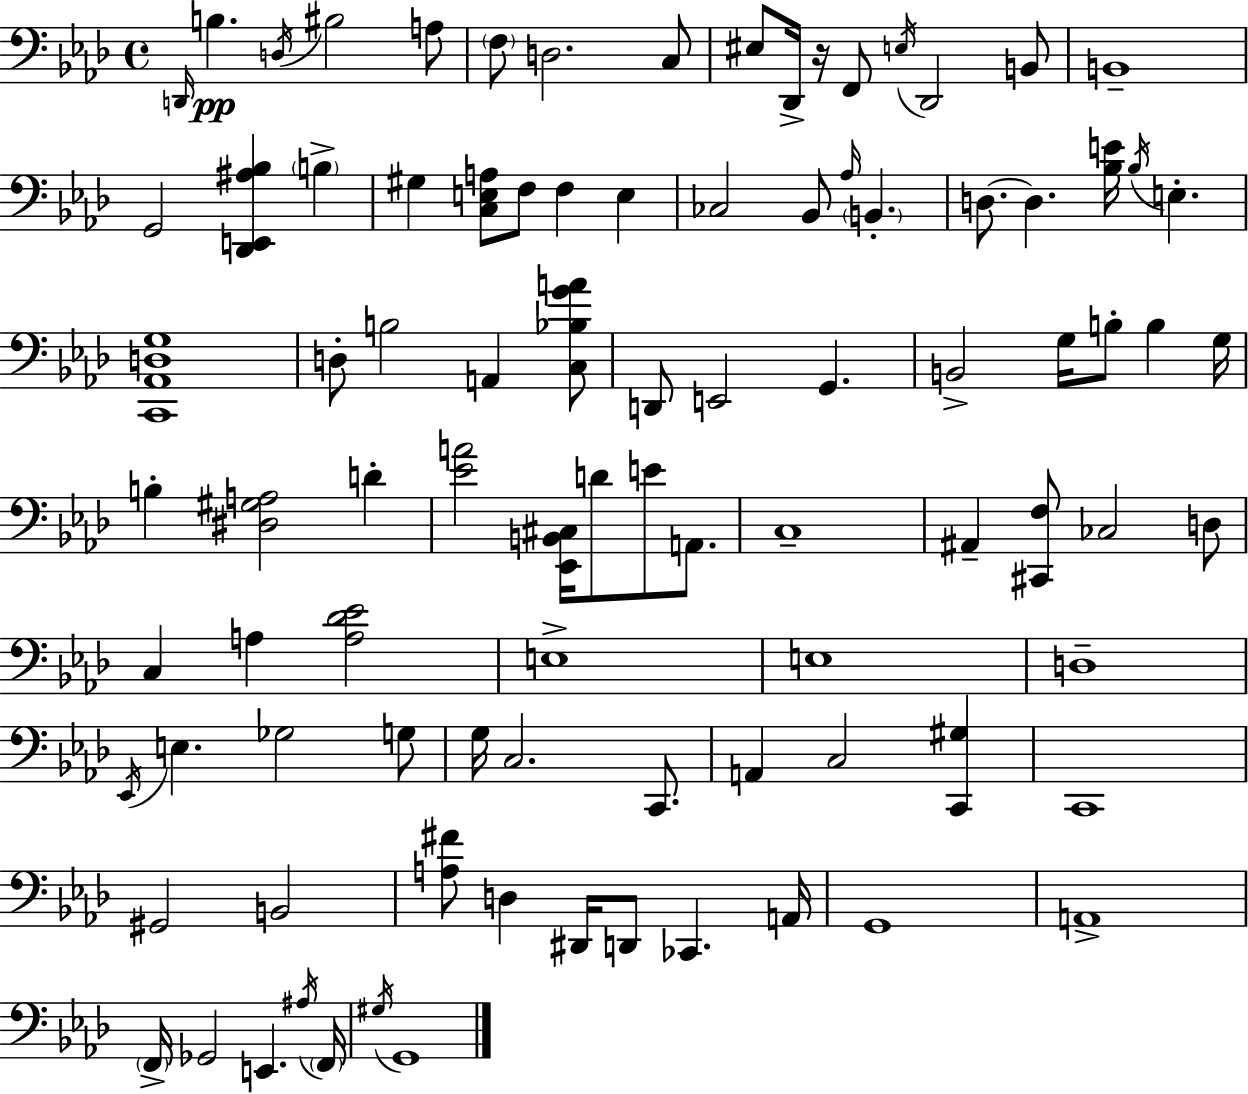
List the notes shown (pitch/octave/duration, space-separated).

{D2/s} B3/q. {D3/s} B#3/h A3/e F3/e D3/h. C3/e E#3/e Db2/s R/s F2/e {E3/s} Db2/h B2/e B2/w G2/h [Db2,E2,A#3,Bb3]/q B3/q G#3/q [C3,E3,A3]/e F3/e F3/q E3/q Cb3/h Bb2/e {Ab3/s} B2/q. D3/e. D3/q. [Bb3,E4]/s {Bb3/s} E3/q. [C2,Ab2,D3,G3]/w D3/e B3/h A2/q [C3,Bb3,G4,A4]/e D2/e E2/h G2/q. B2/h G3/s B3/e B3/q G3/s B3/q [D#3,G#3,A3]/h D4/q [Eb4,A4]/h [Eb2,B2,C#3]/s D4/e E4/e A2/e. C3/w A#2/q [C#2,F3]/e Cb3/h D3/e C3/q A3/q [A3,Db4,Eb4]/h E3/w E3/w D3/w {Eb2/s} E3/q. Gb3/h G3/e G3/s C3/h. C2/e. A2/q C3/h [C2,G#3]/q C2/w G#2/h B2/h [A3,F#4]/e D3/q D#2/s D2/e Cb2/q. A2/s G2/w A2/w F2/s Gb2/h E2/q. {A#3/s} F2/s {G#3/s} G2/w